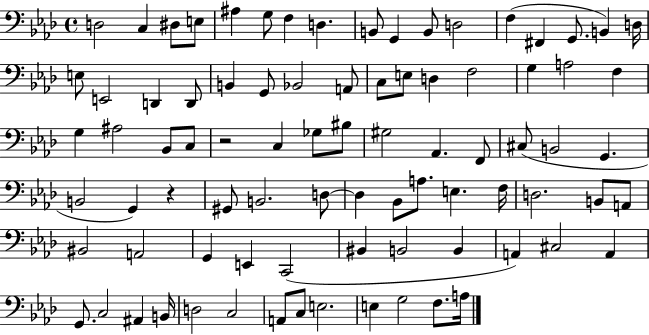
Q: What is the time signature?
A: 4/4